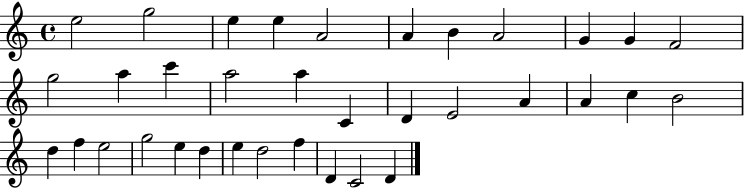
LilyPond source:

{
  \clef treble
  \time 4/4
  \defaultTimeSignature
  \key c \major
  e''2 g''2 | e''4 e''4 a'2 | a'4 b'4 a'2 | g'4 g'4 f'2 | \break g''2 a''4 c'''4 | a''2 a''4 c'4 | d'4 e'2 a'4 | a'4 c''4 b'2 | \break d''4 f''4 e''2 | g''2 e''4 d''4 | e''4 d''2 f''4 | d'4 c'2 d'4 | \break \bar "|."
}